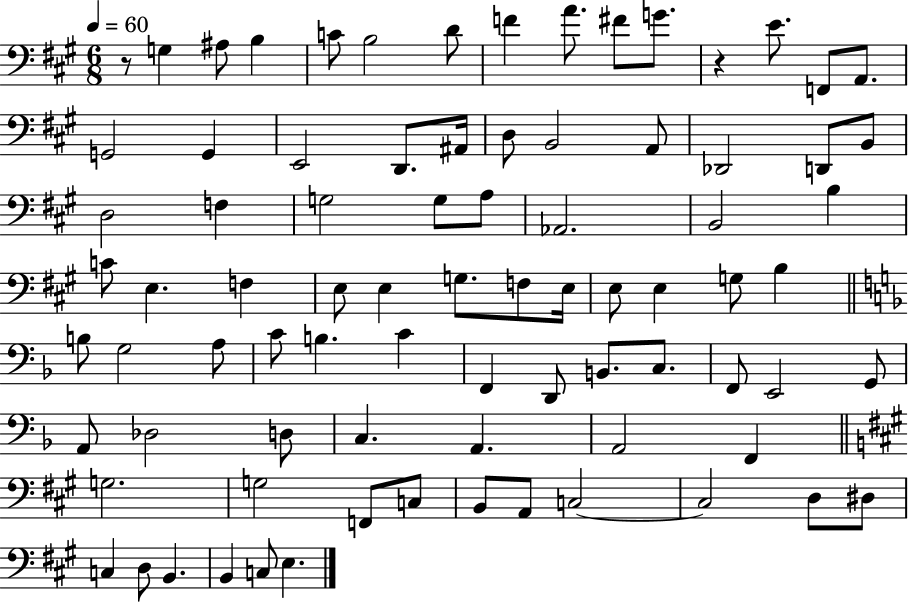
R/e G3/q A#3/e B3/q C4/e B3/h D4/e F4/q A4/e. F#4/e G4/e. R/q E4/e. F2/e A2/e. G2/h G2/q E2/h D2/e. A#2/s D3/e B2/h A2/e Db2/h D2/e B2/e D3/h F3/q G3/h G3/e A3/e Ab2/h. B2/h B3/q C4/e E3/q. F3/q E3/e E3/q G3/e. F3/e E3/s E3/e E3/q G3/e B3/q B3/e G3/h A3/e C4/e B3/q. C4/q F2/q D2/e B2/e. C3/e. F2/e E2/h G2/e A2/e Db3/h D3/e C3/q. A2/q. A2/h F2/q G3/h. G3/h F2/e C3/e B2/e A2/e C3/h C3/h D3/e D#3/e C3/q D3/e B2/q. B2/q C3/e E3/q.